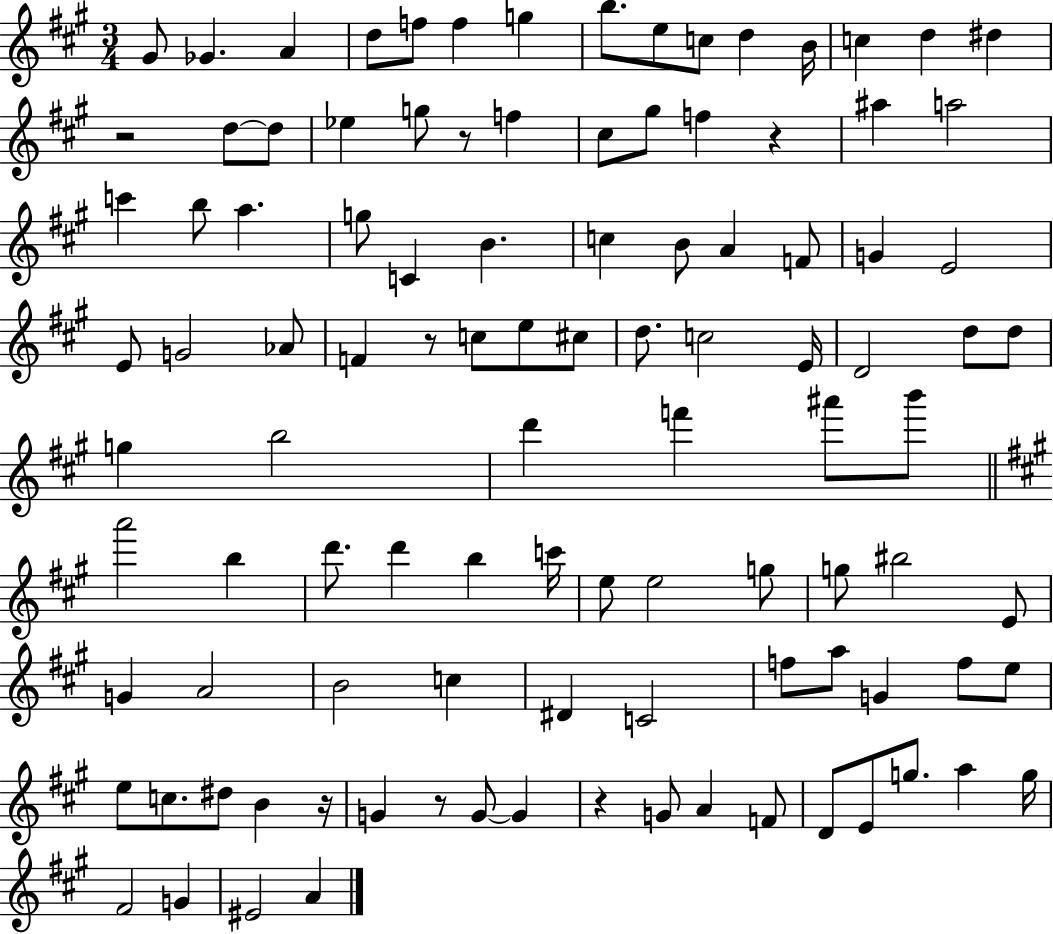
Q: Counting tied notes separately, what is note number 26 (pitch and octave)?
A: C6